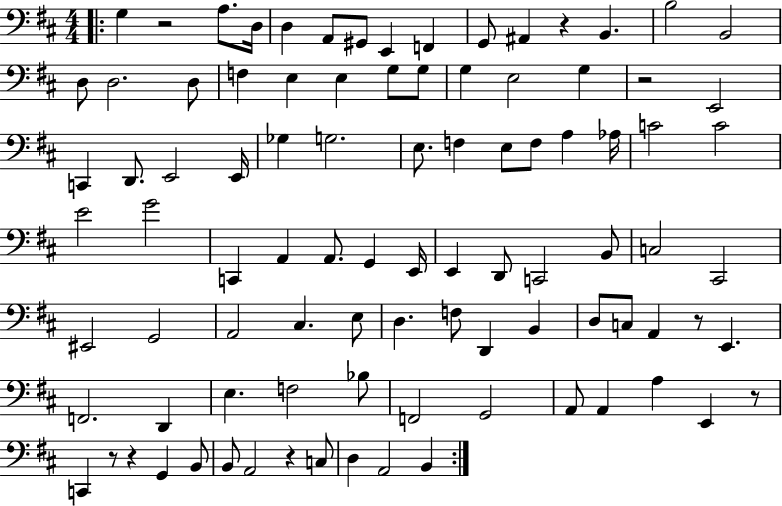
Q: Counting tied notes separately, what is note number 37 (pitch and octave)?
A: Ab3